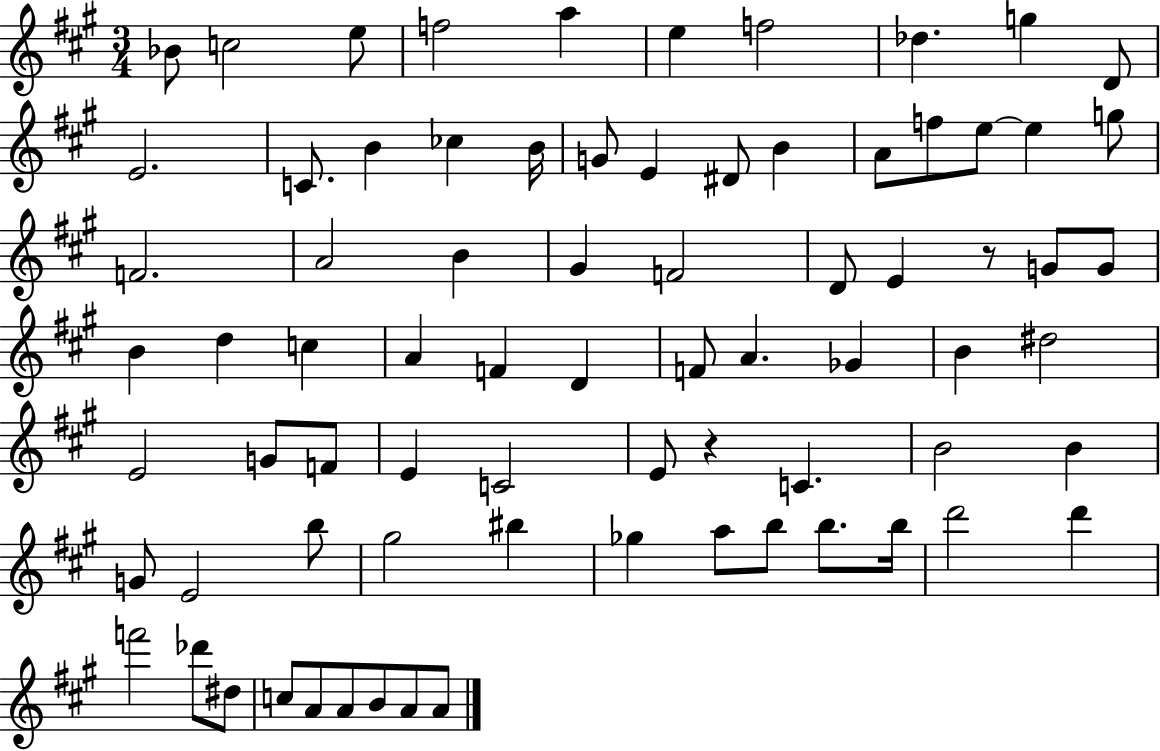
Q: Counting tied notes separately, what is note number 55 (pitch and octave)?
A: E4